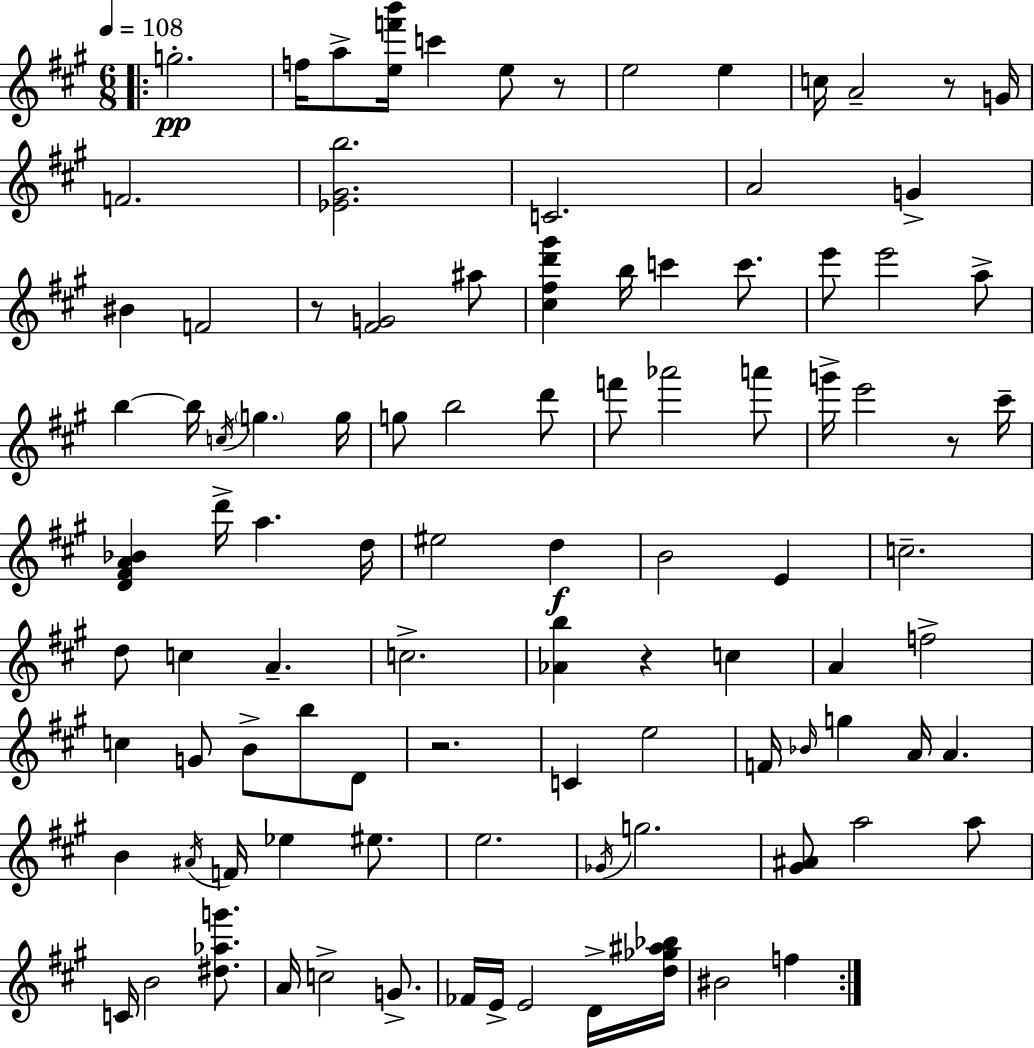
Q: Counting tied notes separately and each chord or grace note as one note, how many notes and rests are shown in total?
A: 100